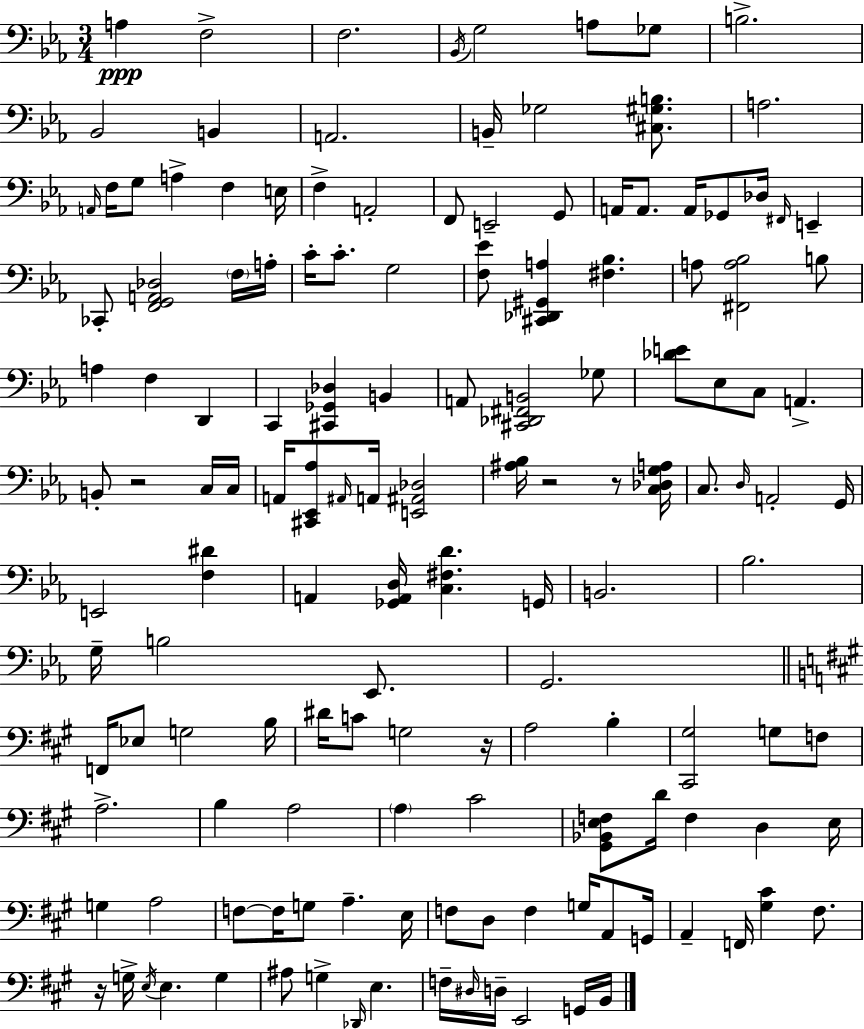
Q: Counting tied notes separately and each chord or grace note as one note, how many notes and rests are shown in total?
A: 143